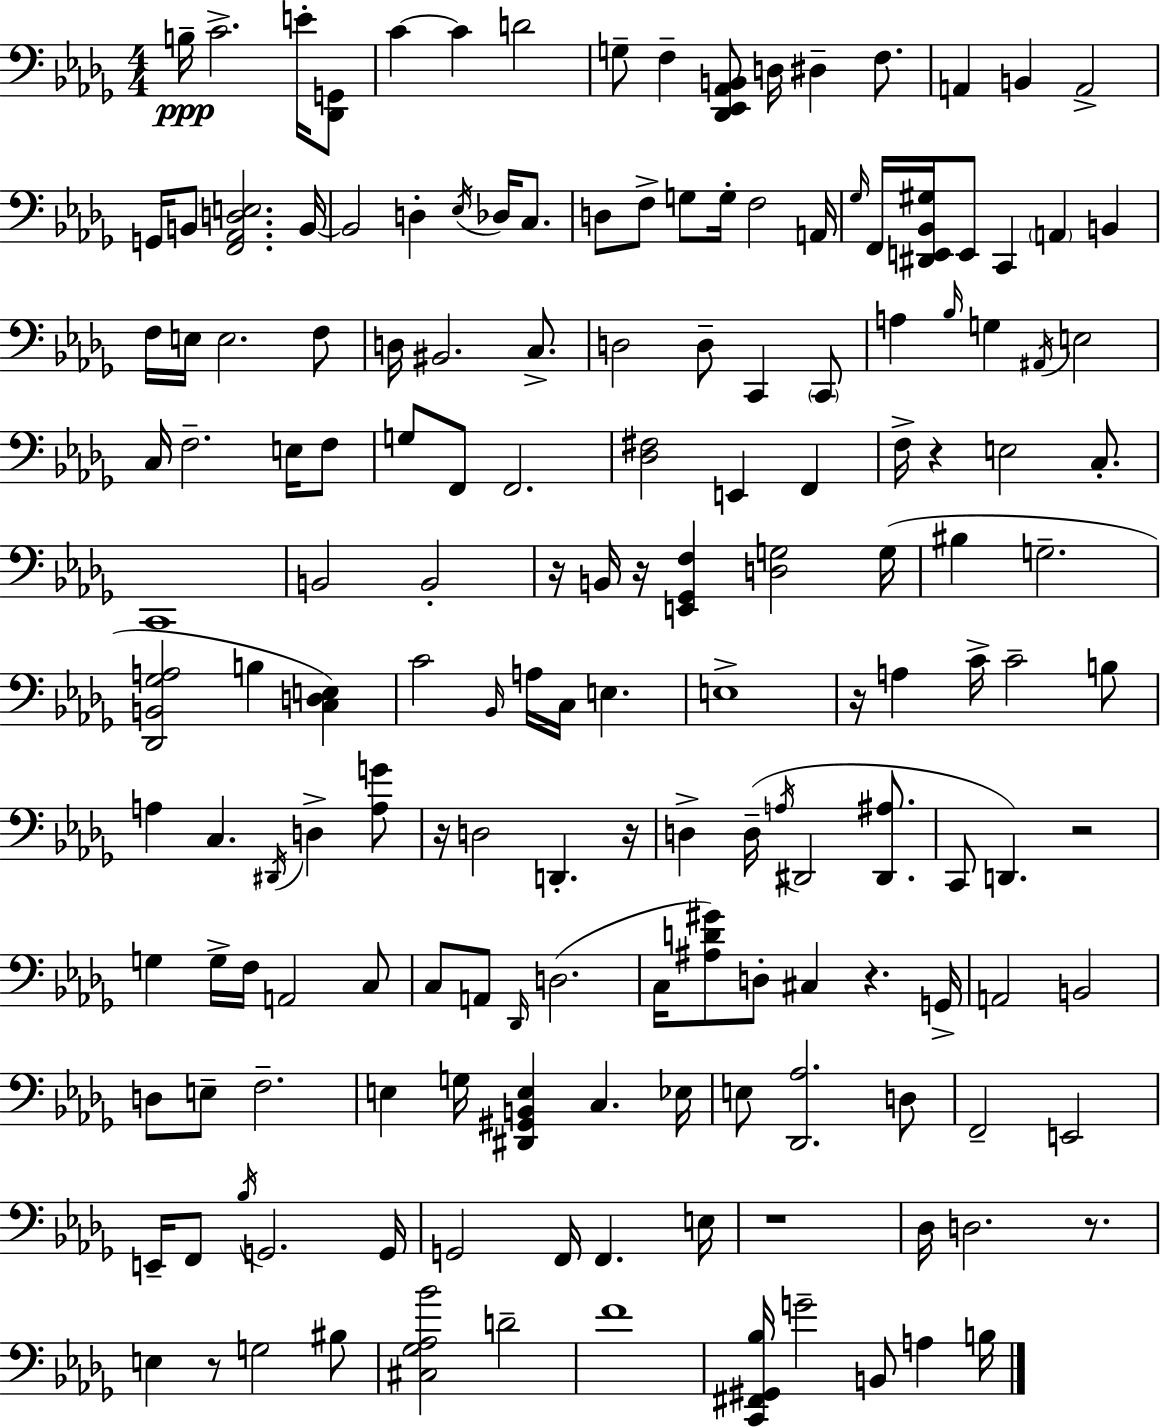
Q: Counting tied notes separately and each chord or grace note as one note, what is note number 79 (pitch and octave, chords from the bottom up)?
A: [C3,D3,E3]